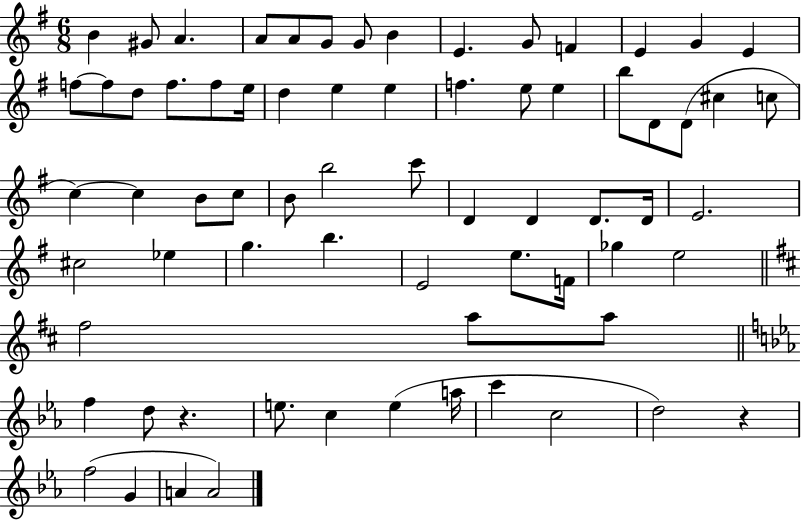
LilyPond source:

{
  \clef treble
  \numericTimeSignature
  \time 6/8
  \key g \major
  b'4 gis'8 a'4. | a'8 a'8 g'8 g'8 b'4 | e'4. g'8 f'4 | e'4 g'4 e'4 | \break f''8~ f''8 d''8 f''8. f''8 e''16 | d''4 e''4 e''4 | f''4. e''8 e''4 | b''8 d'8 d'8( cis''4 c''8 | \break c''4~) c''4 b'8 c''8 | b'8 b''2 c'''8 | d'4 d'4 d'8. d'16 | e'2. | \break cis''2 ees''4 | g''4. b''4. | e'2 e''8. f'16 | ges''4 e''2 | \break \bar "||" \break \key d \major fis''2 a''8 a''8 | \bar "||" \break \key ees \major f''4 d''8 r4. | e''8. c''4 e''4( a''16 | c'''4 c''2 | d''2) r4 | \break f''2( g'4 | a'4 a'2) | \bar "|."
}